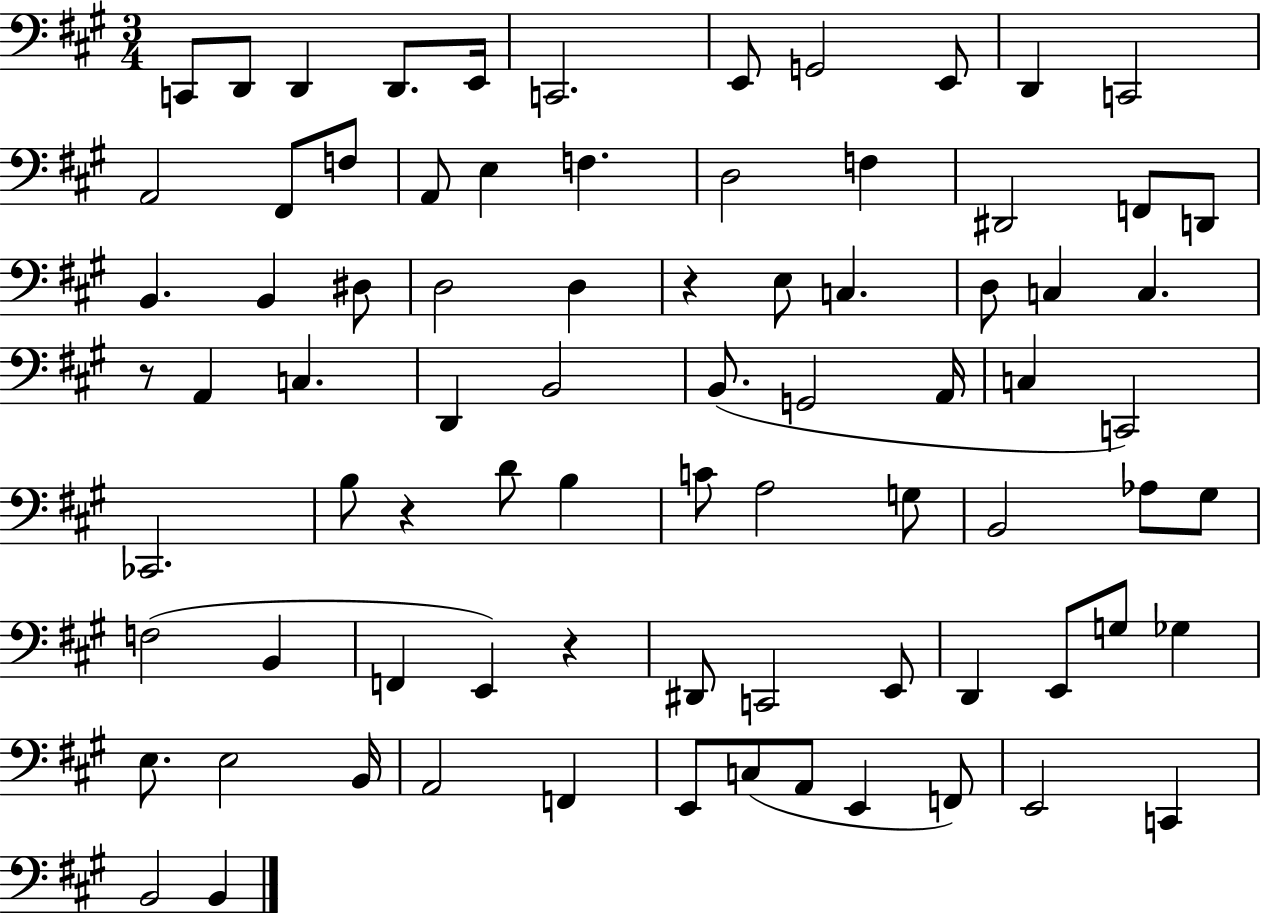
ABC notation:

X:1
T:
M:3/4
L:1/8
K:A clef=bass
=C,, D,, D,,2 D,,3/2 E,,/2 | =C,,6 | E,, =G,,4 E,, | D,,2 =C,,4 |
A,,4 F,, =F, | A,, E,2 =F,3 | D,4 =F,2 | ^D,,4 =F,, =D,, |
B,,3 B,,2 ^D, | D,4 D,2 | z2 E, =C,3 | D, =C,2 =C,3 |
z A,,2 =C,3 | D,,2 B,,4 | (B,,3/2 =G,,4 A,,/2 | =C,2 =C,,4) |
_C,,6 | B, z2 D B,2 | =C A,4 =G, | B,,4 _A, G, |
(=F,4 B,,2 | =F,,2 E,,2) z2 | ^D,, =C,,4 E,, | D,,2 E,, =G, _G,2 |
E,3/2 E,4 B,,/2 | A,,4 =F,,2 | E,, (=C, A,, E,,2 =F,,) | E,,4 =C,,2 |
B,,4 B,,2 |]